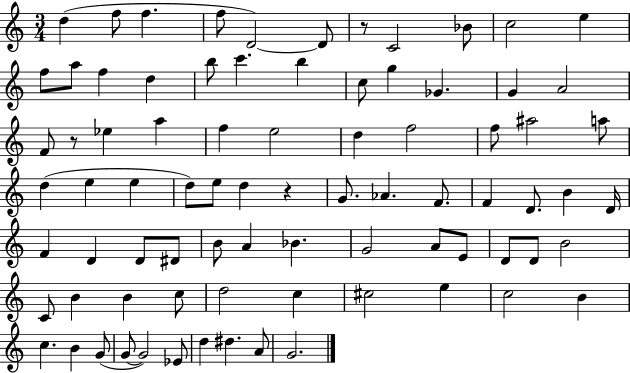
{
  \clef treble
  \numericTimeSignature
  \time 3/4
  \key c \major
  d''4( f''8 f''4. | f''8 d'2~) d'8 | r8 c'2 bes'8 | c''2 e''4 | \break f''8 a''8 f''4 d''4 | b''8 c'''4. b''4 | c''8 g''4 ges'4. | g'4 a'2 | \break f'8 r8 ees''4 a''4 | f''4 e''2 | d''4 f''2 | f''8 ais''2 a''8 | \break d''4( e''4 e''4 | d''8) e''8 d''4 r4 | g'8. aes'4. f'8. | f'4 d'8. b'4 d'16 | \break f'4 d'4 d'8 dis'8 | b'8 a'4 bes'4. | g'2 a'8 e'8 | d'8 d'8 b'2 | \break c'8 b'4 b'4 c''8 | d''2 c''4 | cis''2 e''4 | c''2 b'4 | \break c''4. b'4 g'8( | g'8~ g'2) ees'8 | d''4 dis''4. a'8 | g'2. | \break \bar "|."
}